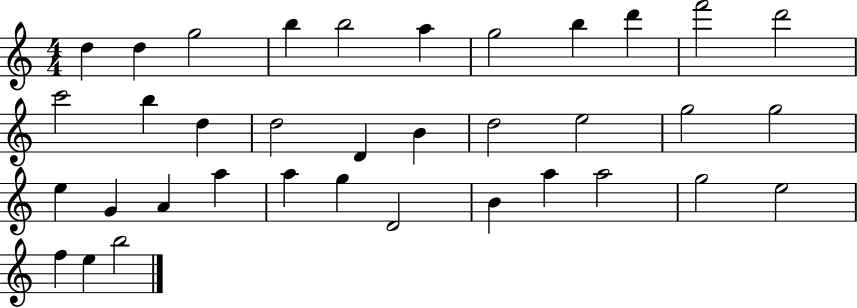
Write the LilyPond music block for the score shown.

{
  \clef treble
  \numericTimeSignature
  \time 4/4
  \key c \major
  d''4 d''4 g''2 | b''4 b''2 a''4 | g''2 b''4 d'''4 | f'''2 d'''2 | \break c'''2 b''4 d''4 | d''2 d'4 b'4 | d''2 e''2 | g''2 g''2 | \break e''4 g'4 a'4 a''4 | a''4 g''4 d'2 | b'4 a''4 a''2 | g''2 e''2 | \break f''4 e''4 b''2 | \bar "|."
}